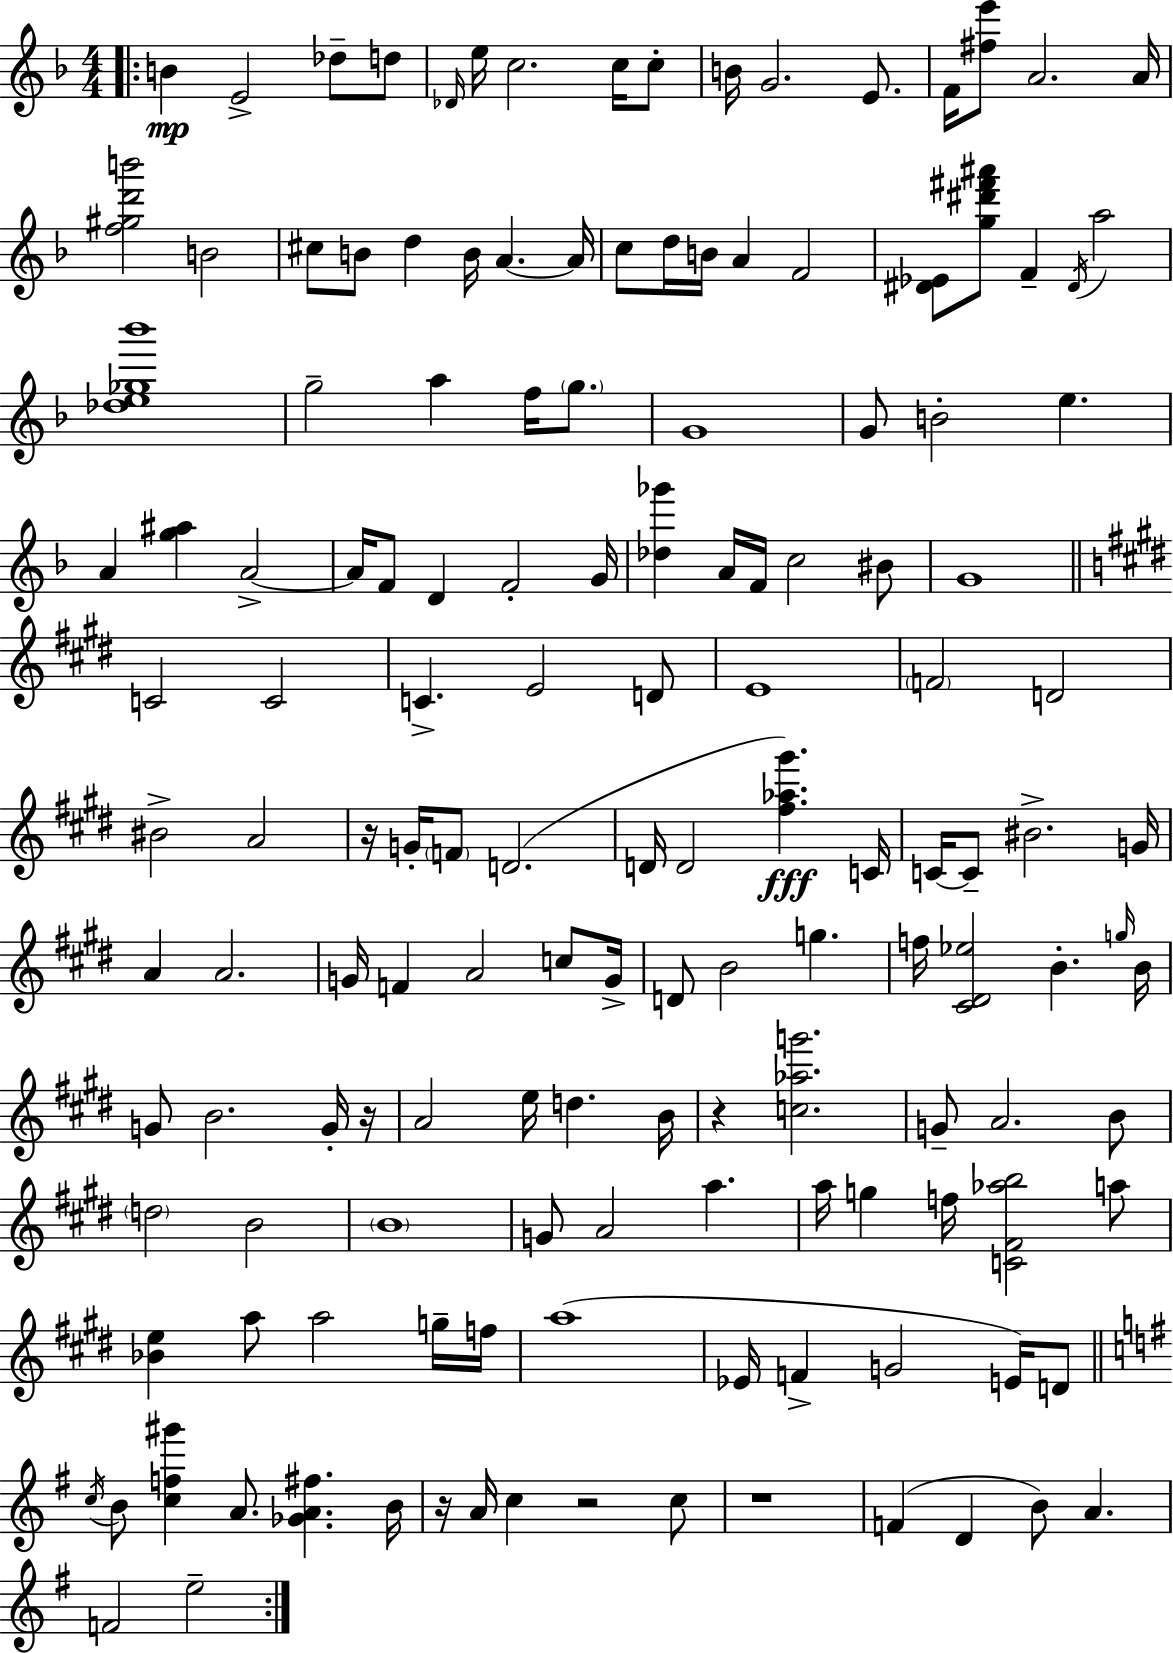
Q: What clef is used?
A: treble